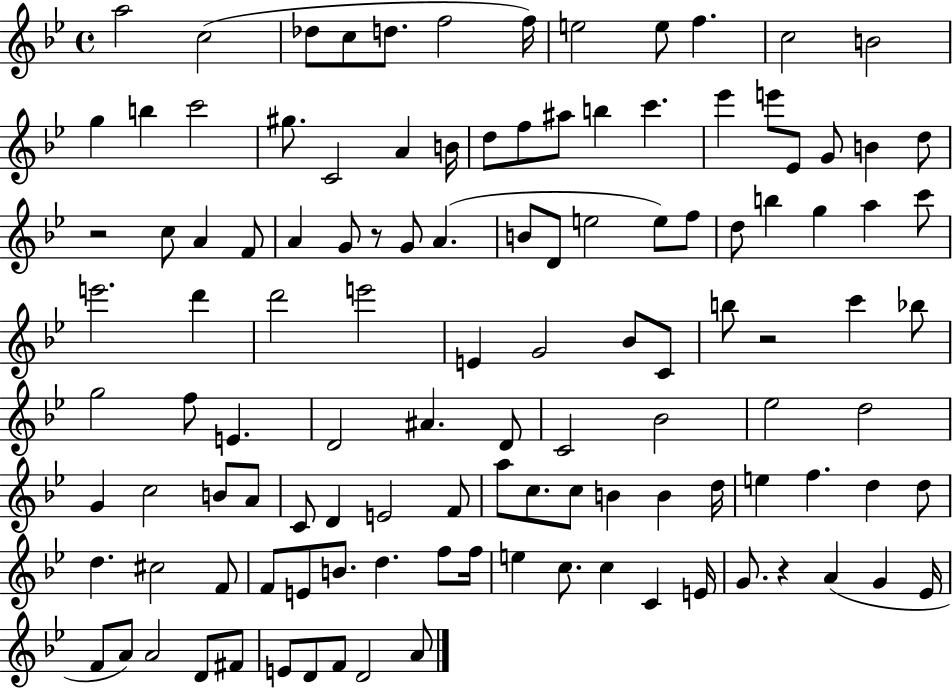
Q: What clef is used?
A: treble